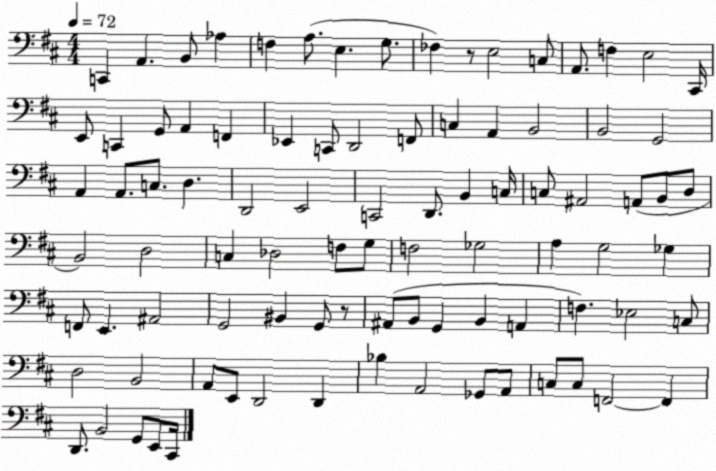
X:1
T:
M:4/4
L:1/8
Q:1/4=72
K:D clef=bass
=C,,2 A,,3 B,, _A,2 | =F,2 (A,3/2 E,3 G,3/2 | _F,2) z E,4 =C, | A,,3/2 =F,2 E,4 C,,/2 |
E,, =C,,2 G,, A,,2 =F,,2 | _E,,2 =C,, D,,4 =F,, | =C,2 A,,2 B,,4 | B,,4 G,,4 |
A,,2 A,,3/2 =C,3/2 D,3 | D,,4 E,,4 | =C,,4 D,,3/2 B,,2 =C,/2 | =C, ^A,,4 (=A,, B,, D, |
B,,4) D,4 | =C,2 _D,4 =F, G, | =F,4 _G,4 | A,2 G,4 _G,2 |
=F,, E,,3 ^A,,4 | G,,4 ^B,,2 G,, z | (^A,, B,, G,,2 B,,2 =A,,2 | =F,3) _E,4 =C, |
D,4 B,,4 | A,, E,, D,,4 D,,2 | _B,2 A,,4 _G,, A,, | =C, =C, =F,,4- =F,,2 |
D,,3/2 B,,4 G,, E,, C,,/2 |]